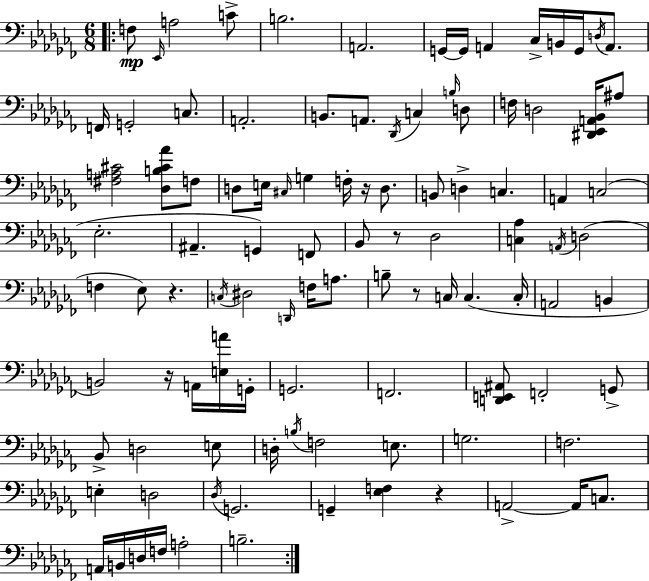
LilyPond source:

{
  \clef bass
  \numericTimeSignature
  \time 6/8
  \key aes \minor
  \repeat volta 2 { \bar ".|:" f8\mp \grace { ees,16 } a2 c'8-> | b2. | a,2. | g,16~ g,16 a,4 ces16-> b,16 g,16 \acciaccatura { d16 } a,8. | \break f,16 g,2-. c8. | a,2.-. | b,8. a,8. \acciaccatura { des,16 } c4 \grace { b16 } d8 | f16 d2 <dis, ees, a, bes,>16 ais8 | \break <fis a cis'>2 <des b cis' aes'>8 f8 | d8 e16 \grace { cis16 } g4 f16-. r16 d8. | b,8 d4-> c4. | a,4 c2( | \break ees2.-. | ais,4.-- g,4) f,8 | bes,8 r8 des2 | <c aes>4 \acciaccatura { a,16 } d2( | \break f4 ees8) r4. | \acciaccatura { c16 } dis2 \grace { d,16 } f16 a8. | b8-- r8 c16 c4.( c16-. | a,2 b,4 | \break b,2) r16 a,16 <e a'>16 g,16-. | g,2. | f,2. | <d, e, ais,>8 f,2-. g,8-> | \break bes,8-> d2 e8 | d16-. \acciaccatura { b16 } f2 e8. | g2. | f2. | \break e4-. d2 | \acciaccatura { des16 } g,2. | g,4-- <ees f>4 r4 | a,2->~ a,16 c8. | \break a,16 b,16 d16 f16 a2-. | b2.-- | }
}